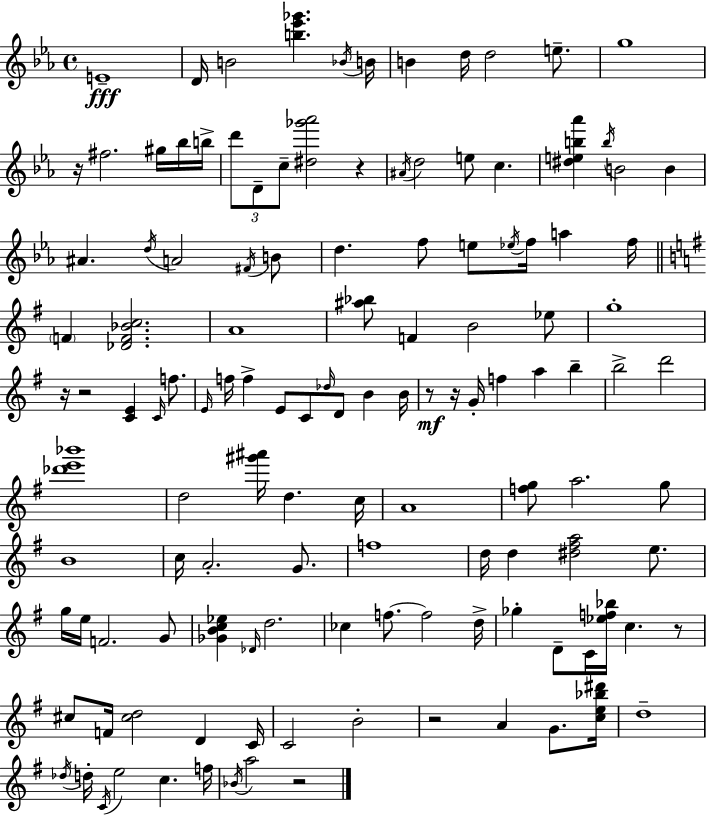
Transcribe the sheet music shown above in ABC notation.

X:1
T:
M:C
L:1/8
K:Eb
!fff!!tenuto!=E8 | D/2 =B4 [=be'_g']3 {/_B/2} =B/2 | =B2 d/2 d4 !tenuto!=e3/2 | g8 |
z/2 ^f6 ^g/2 b/2 !accent!=b/2 | (3d' !tenuto!D !tenuto!c [^d_g'a']4 z2 | {/^A/2} d4 =e c3 | [^d=e=ba']2 {/=b/2} =B4 =B2 |
^A3 {/d/2} =A4 {/^F/2} =B | d3 f =e {/_e/2} f/2 =a2 f/2 ||
K:G
=F2 [_D=F_Bc]6 | A8 | [^a_b] =F2 =B4 _e | .g8 |
z/2 z4 [CE]2 {C/2} =f3/2 | {E/2} =f/2 !accent!=f2 E C {_d/2} =D B2 B/2 | !mf!z z/2 .G/2 =f2 a2 !tenuto!b2 | !accent!b4 d'4 |
[_d'e'_b']8 | d4 [^g'^a']/2 d3 c/2 | A8 | [=fg] a6 g |
B8 | c/2 .A6 G3/2 | =f8 | d/2 d2 [^dfa]4 e3/2 |
g/2 e/2 =F6 G | [_GBc_e]2 {_D/2} =d6 | _c2 =f3/2- =f4 !accent!d/2 | ._g2 !tenuto!D C/2 [_e=f_b]/2 c3 z |
^c =F/2 [^cd]4 D2 =C/2 | C4 .B4 | z4 A2 G3/2 [ce_b^d']/2 | !tenuto!d8 |
{/_d/2} .=d/2 {/C/2} e4 c3 =f/2 | {/_B/2} a4 z4 |]